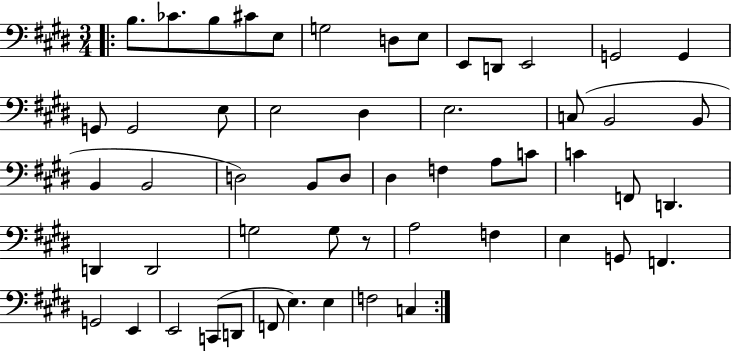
B3/e. Cb4/e. B3/e C#4/e E3/e G3/h D3/e E3/e E2/e D2/e E2/h G2/h G2/q G2/e G2/h E3/e E3/h D#3/q E3/h. C3/e B2/h B2/e B2/q B2/h D3/h B2/e D3/e D#3/q F3/q A3/e C4/e C4/q F2/e D2/q. D2/q D2/h G3/h G3/e R/e A3/h F3/q E3/q G2/e F2/q. G2/h E2/q E2/h C2/e D2/e F2/e E3/q. E3/q F3/h C3/q